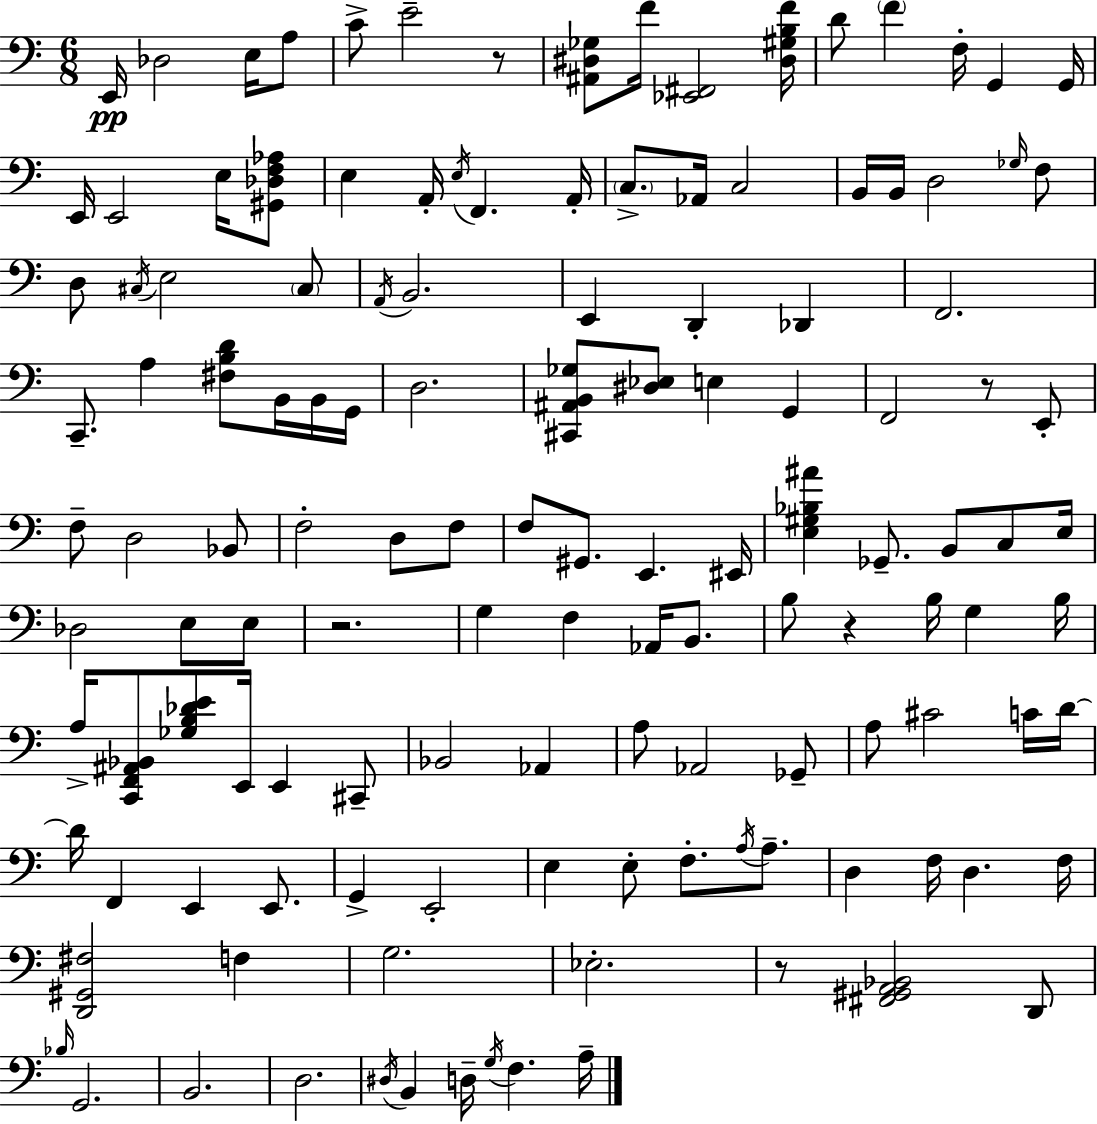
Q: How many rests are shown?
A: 5